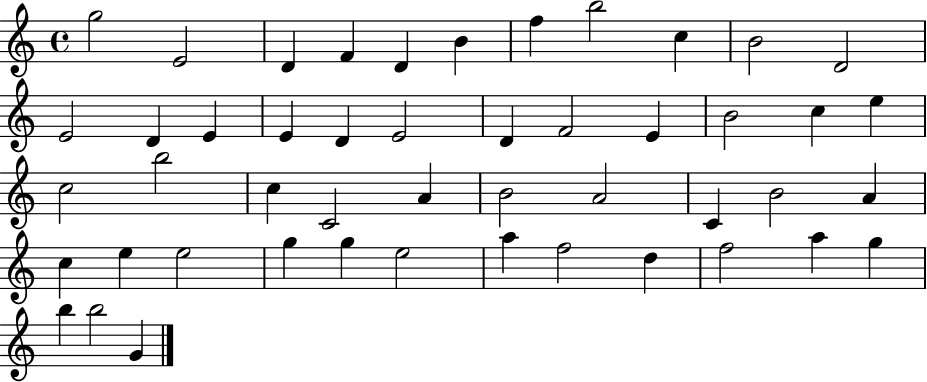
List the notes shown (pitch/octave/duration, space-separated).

G5/h E4/h D4/q F4/q D4/q B4/q F5/q B5/h C5/q B4/h D4/h E4/h D4/q E4/q E4/q D4/q E4/h D4/q F4/h E4/q B4/h C5/q E5/q C5/h B5/h C5/q C4/h A4/q B4/h A4/h C4/q B4/h A4/q C5/q E5/q E5/h G5/q G5/q E5/h A5/q F5/h D5/q F5/h A5/q G5/q B5/q B5/h G4/q